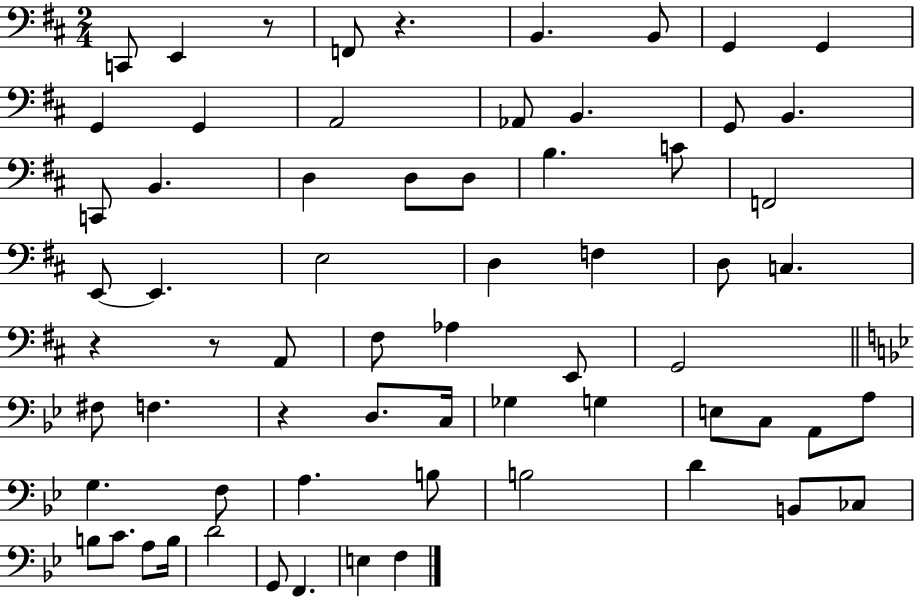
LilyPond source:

{
  \clef bass
  \numericTimeSignature
  \time 2/4
  \key d \major
  c,8 e,4 r8 | f,8 r4. | b,4. b,8 | g,4 g,4 | \break g,4 g,4 | a,2 | aes,8 b,4. | g,8 b,4. | \break c,8 b,4. | d4 d8 d8 | b4. c'8 | f,2 | \break e,8~ e,4. | e2 | d4 f4 | d8 c4. | \break r4 r8 a,8 | fis8 aes4 e,8 | g,2 | \bar "||" \break \key g \minor fis8 f4. | r4 d8. c16 | ges4 g4 | e8 c8 a,8 a8 | \break g4. f8 | a4. b8 | b2 | d'4 b,8 ces8 | \break b8 c'8. a8 b16 | d'2 | g,8 f,4. | e4 f4 | \break \bar "|."
}